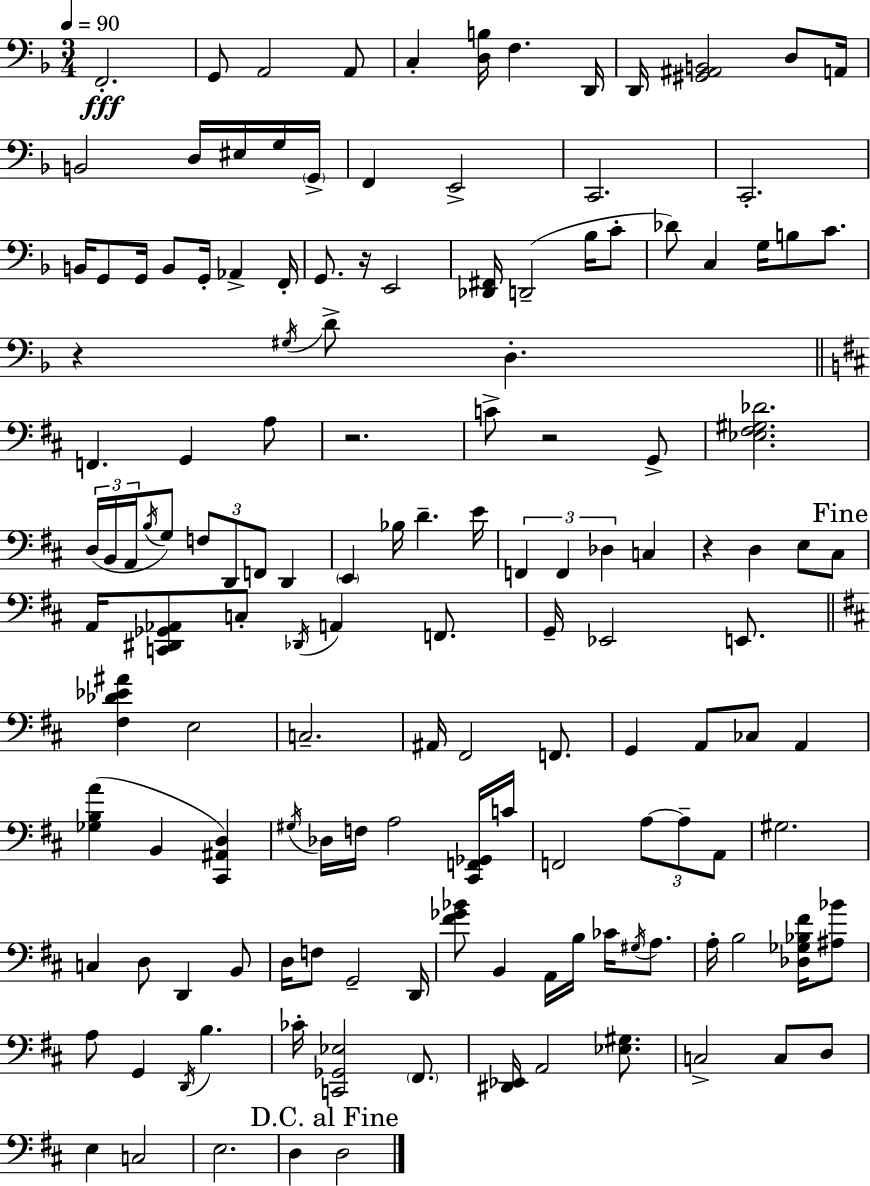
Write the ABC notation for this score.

X:1
T:
M:3/4
L:1/8
Q:1/4=90
K:F clef=bass
!fff!.F,,6 | G,, A,,4 A,, | .C,2 [D,=B,]/2 F,3 D,,/2 | D,,/2 [^G,,^A,,=B,,]4 D, =A,,/2 |
=B,,4 D,/2 ^E,/2 G,/2 !accent!G,,/2 | F,,2 !accent!E,,4 | C,,6 | .C,,6 |
=B,,/2 G,, G,,/2 =B,, .G,,/2 !accent!_A,,2 .F,,/2 | G,,3/2 z/2 E,,4 | [_D,,^F,,]/2 (!tenuto!=D,,4 B,/2 .C | _D) C,2 G,/2 =B, C3/2 |
z2 {/^G,/2} !accent!D .D,3 ||
K:D clef=bass
=F,,3 G,,2 A, | z6 | !accent!=C z4 !accent!G,, | [_E,F,^G,_D]6 |
(3(D,/2 B,,/2 A,,/2 {/B,/2} G,) (3=F, D,, =F,, D,,2 | E,,2 _B,/2 !tenuto!D3 E/2 | (3=F,,2 =F,,2 _D,2 =C,2 | z2 D,2 E, C, "^Fine"|
A,,/2 [=C,,^D,,_G,,_A,,] .=C, {/_D,,/2} =A,,2 =F,,3/2 | !tenuto!G,,/2 _E,,4 =E,,3/2 ||
K:D clef=bass
[F,_D_E^A]2 =E,4 | !tenuto!=C,6 | ^A,,/2 F,,4 =F,,3/2 | G,,2 A,, _C, A,,2 |
([_G,B,A]2 B,,2 [C,,^A,,D,]2) | {/^G,/2} _D,/2 =F,/2 A,4 [C,,=F,,_G,,]/2 =C/2 | =F,,4 (3A,- !tenuto!A, A,, | ^G,6 |
=C,2 D, D,,2 B,, | D,/2 =F, !tenuto!G,,4 D,,/2 | [F_G_B] =B,,2 A,,/2 =B,/2 _C/2 {/^G,/2} A,3/2 | .A,/2 B,4 [_D,_G,_B,F]/2 [^A,_B] |
A, G,,2 {/D,,/2} B,3 | ._C/2 [=C,,_G,,_E,]4 F,,3/2 | [^D,,_E,,]/2 A,,4 [_E,^G,]3/2 | !accent!=C,4 =C, D, |
E,2 =C,4 | E,6 | D,2 D,4 "^D.C. al Fine"|]